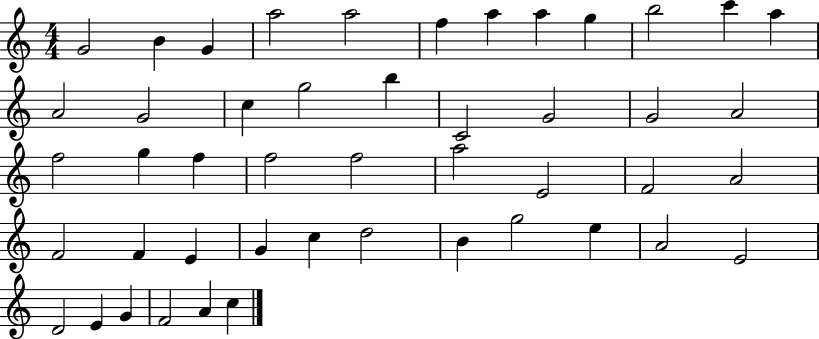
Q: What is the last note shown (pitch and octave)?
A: C5